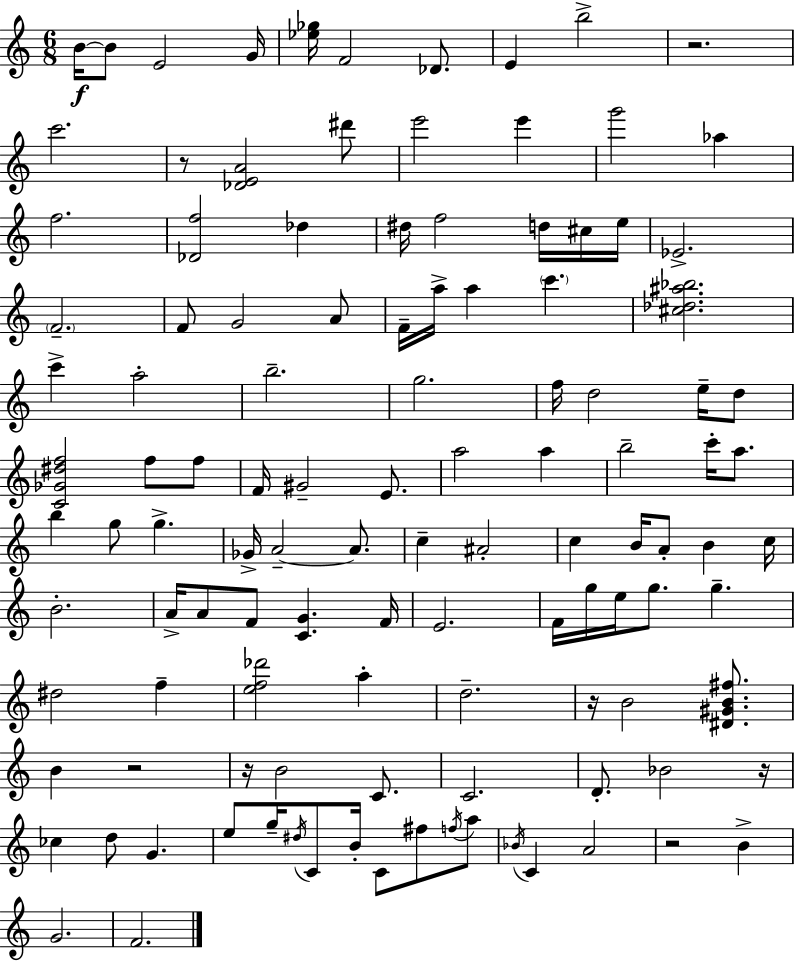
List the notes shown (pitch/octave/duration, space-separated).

B4/s B4/e E4/h G4/s [Eb5,Gb5]/s F4/h Db4/e. E4/q B5/h R/h. C6/h. R/e [Db4,E4,A4]/h D#6/e E6/h E6/q G6/h Ab5/q F5/h. [Db4,F5]/h Db5/q D#5/s F5/h D5/s C#5/s E5/s Eb4/h. F4/h. F4/e G4/h A4/e F4/s A5/s A5/q C6/q. [C#5,Db5,A#5,Bb5]/h. C6/q A5/h B5/h. G5/h. F5/s D5/h E5/s D5/e [C4,Gb4,D#5,F5]/h F5/e F5/e F4/s G#4/h E4/e. A5/h A5/q B5/h C6/s A5/e. B5/q G5/e G5/q. Gb4/s A4/h A4/e. C5/q A#4/h C5/q B4/s A4/e B4/q C5/s B4/h. A4/s A4/e F4/e [C4,G4]/q. F4/s E4/h. F4/s G5/s E5/s G5/e. G5/q. D#5/h F5/q [E5,F5,Db6]/h A5/q D5/h. R/s B4/h [D#4,G#4,B4,F#5]/e. B4/q R/h R/s B4/h C4/e. C4/h. D4/e. Bb4/h R/s Cb5/q D5/e G4/q. E5/e G5/s {D#5/s} C4/e B4/s C4/e F#5/e {F5/s} A5/e {Bb4/s} C4/q A4/h R/h B4/q G4/h. F4/h.